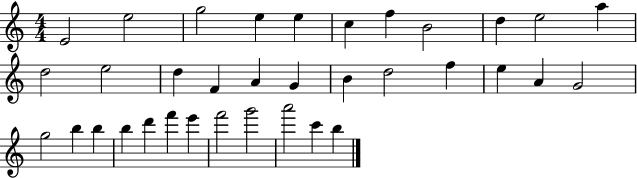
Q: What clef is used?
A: treble